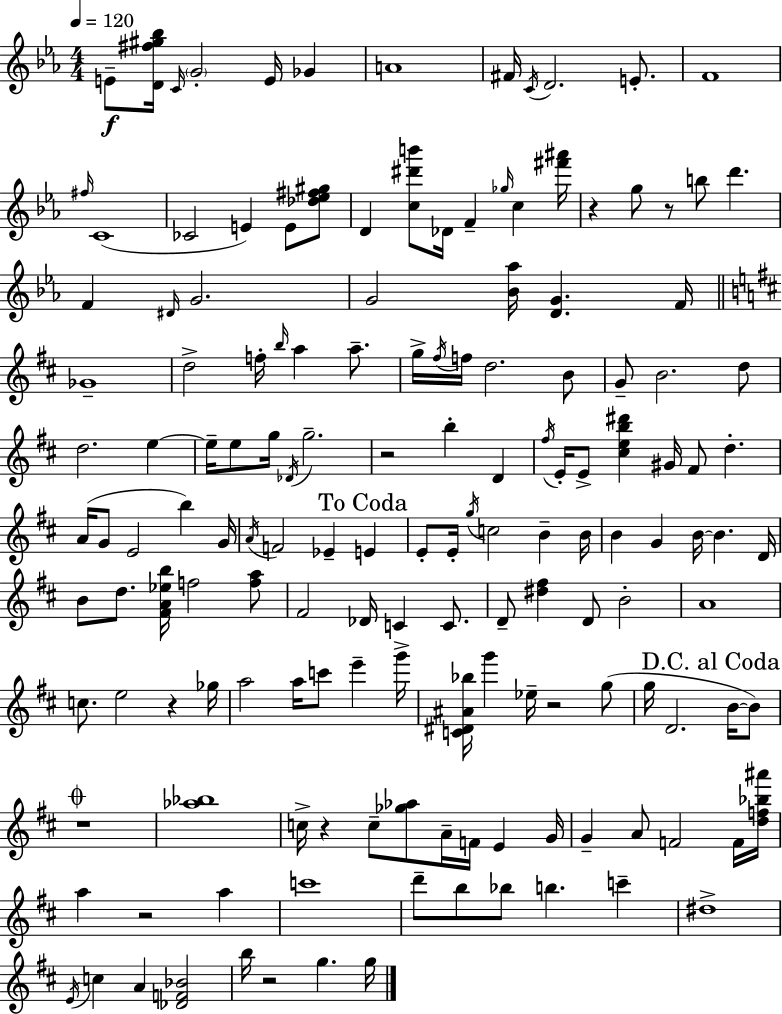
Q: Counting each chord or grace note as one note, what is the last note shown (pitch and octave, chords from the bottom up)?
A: G5